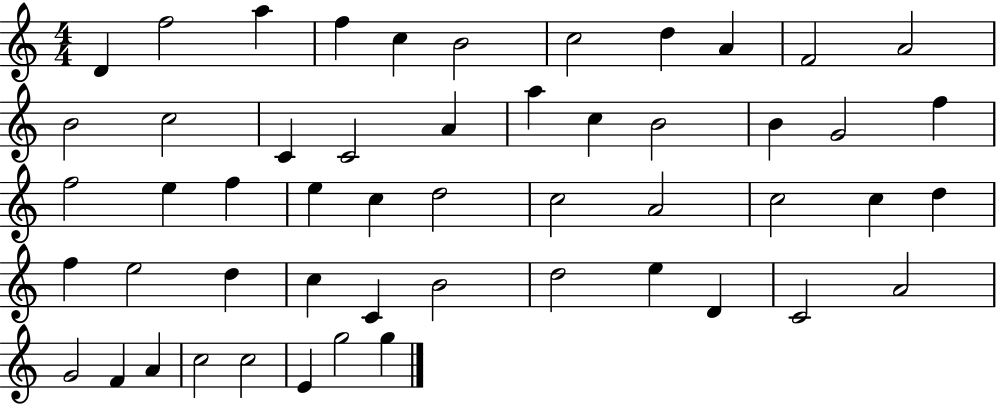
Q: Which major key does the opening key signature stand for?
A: C major